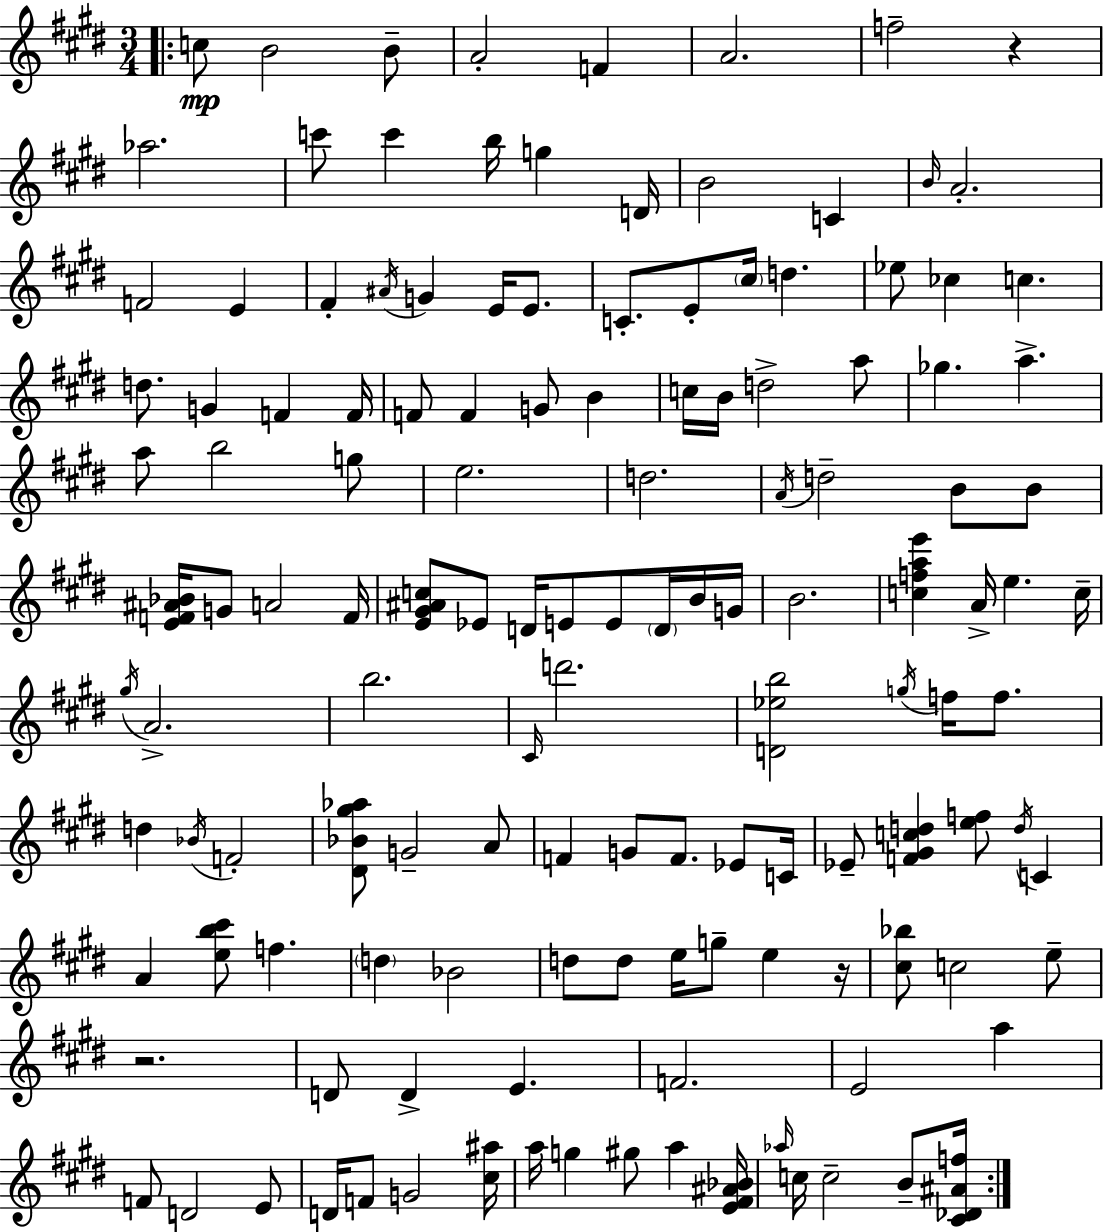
{
  \clef treble
  \numericTimeSignature
  \time 3/4
  \key e \major
  \repeat volta 2 { \bar ".|:" c''8\mp b'2 b'8-- | a'2-. f'4 | a'2. | f''2-- r4 | \break aes''2. | c'''8 c'''4 b''16 g''4 d'16 | b'2 c'4 | \grace { b'16 } a'2.-. | \break f'2 e'4 | fis'4-. \acciaccatura { ais'16 } g'4 e'16 e'8. | c'8.-. e'8-. \parenthesize cis''16 d''4. | ees''8 ces''4 c''4. | \break d''8. g'4 f'4 f'16 | f'8 f'4 g'8 b'4 | c''16 b'16 d''2-> a''8 | ges''4. a''4.-> | \break a''8 b''2 g''8 | e''2. | d''2. | \acciaccatura { a'16 } d''2-- b'8 b'8 | \break <e' f' ais' bes'>16 g'8 a'2 f'16 | <e' gis' ais' c''>8 ees'8 d'16 e'8 e'8 \parenthesize d'16 b'16 g'16 | b'2. | <c'' f'' a'' e'''>4 a'16-> e''4. c''16-- | \break \acciaccatura { gis''16 } a'2.-> | b''2. | \grace { cis'16 } d'''2. | <d' ees'' b''>2 \acciaccatura { g''16 } f''16 f''8. | \break d''4 \acciaccatura { bes'16 } f'2-. | <dis' bes' gis'' aes''>8 g'2-- a'8 | f'4 g'8 f'8. ees'8 c'16 | ees'8-- <f' gis' c'' d''>4 <e'' f''>8 \acciaccatura { d''16 } c'4 | \break a'4 <e'' b'' cis'''>8 f''4. | \parenthesize d''4 bes'2 | d''8 d''8 e''16 g''8-- e''4 r16 | <cis'' bes''>8 c''2 e''8-- | \break r2. | d'8 d'4-> e'4. | f'2. | e'2 a''4 | \break f'8 d'2 e'8 | d'16 f'8 g'2 <cis'' ais''>16 | a''16 g''4 gis''8 a''4 <e' fis' ais' bes'>16 | \grace { aes''16 } c''16 c''2-- b'8-- <cis' des' ais' f''>16 | \break }
}